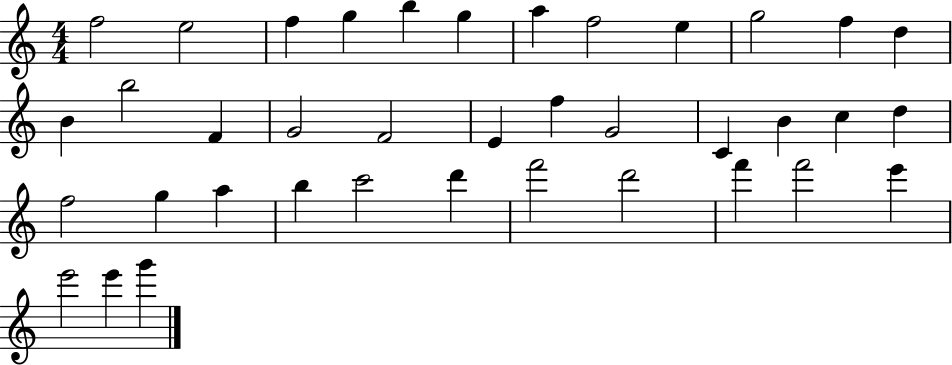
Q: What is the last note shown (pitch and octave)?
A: G6